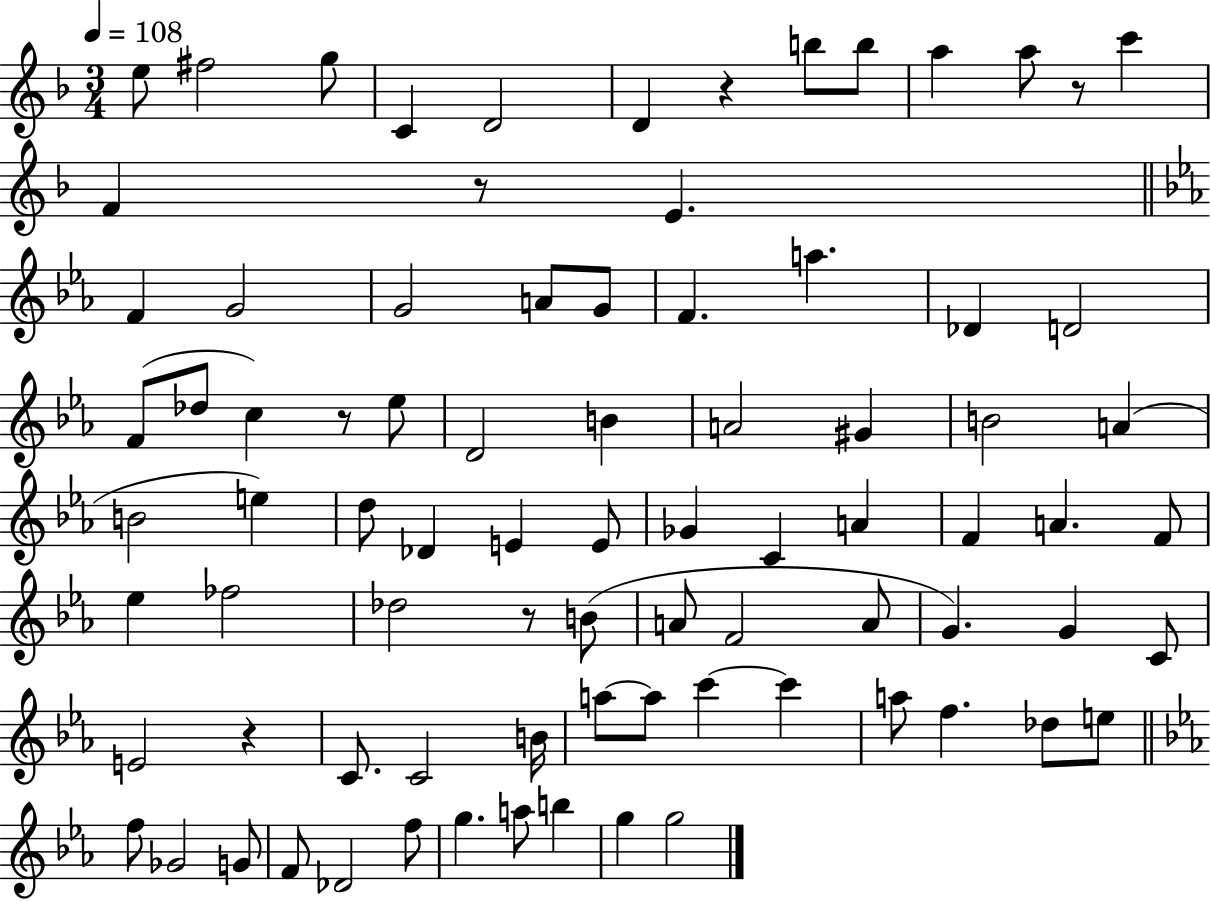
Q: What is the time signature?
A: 3/4